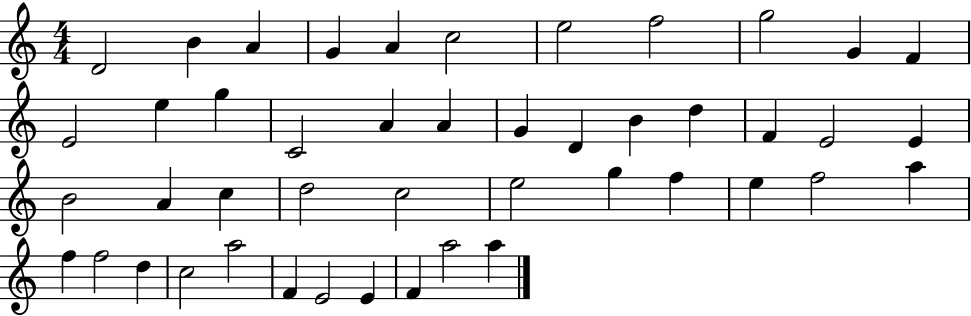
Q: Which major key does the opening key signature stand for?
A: C major